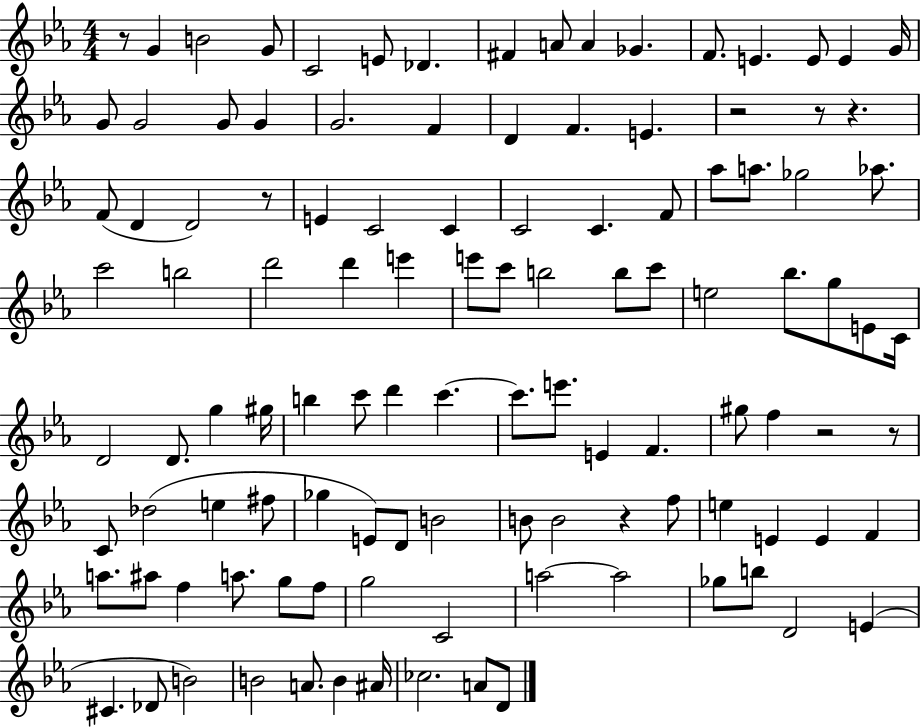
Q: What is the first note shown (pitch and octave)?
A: G4